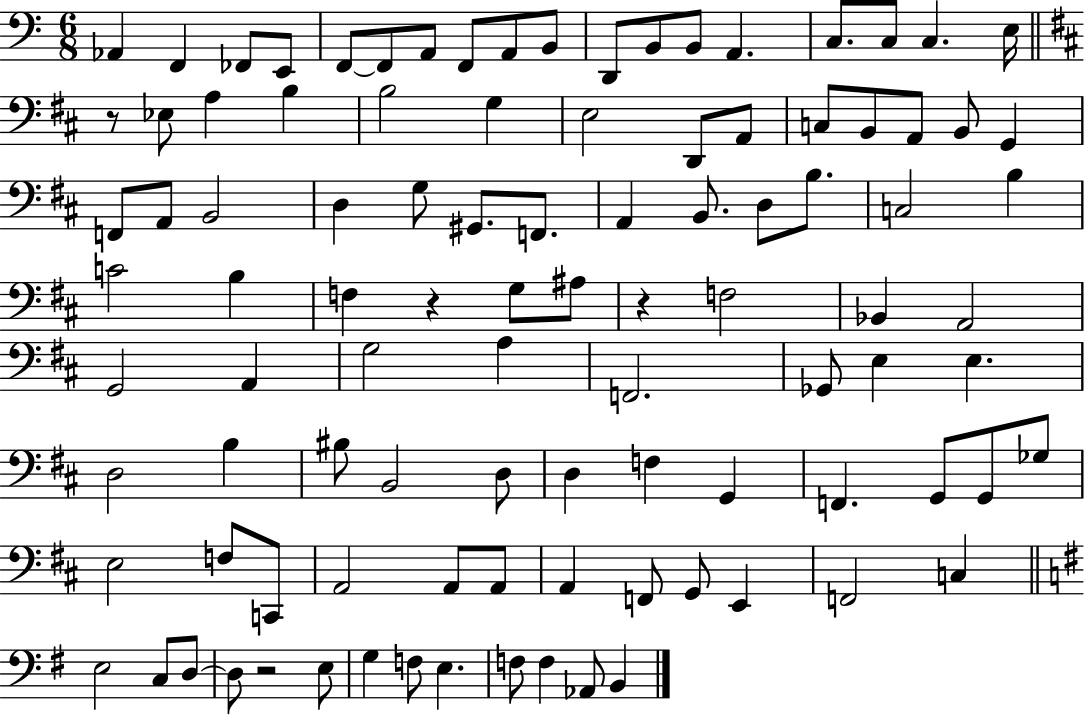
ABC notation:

X:1
T:
M:6/8
L:1/8
K:C clef=bass
_A,,2 F,,2 _F,, E,, | F,,- F,, A,, F,, A,, B,, | D,, B,, B,, A,,3 | C,3/2 C, C,3 E,/2 ||
K:D clef=bass
z _E, A,2 B,2 | B,4 G,2 | E,4 D,, A,, | =C, B,, A,, B,, G,,2 |
=F,, A,, B,,4 | D,2 G, ^G,,3/2 =F,,3/2 | A,,2 B,,3/2 D, B,3/2 | =C,4 B,2 |
=C4 B,2 | =F,2 z2 G, ^A, | z2 =F,4 | _B,,2 A,,4 |
G,,4 A,,2 | G,4 A,2 | =F,,6 | _G,, E,2 E,3 |
D,4 B,2 | ^B, =B,,4 D, | D,2 =F,2 G,,2 | =F,,3 G,, G,, _G, |
E,4 =F, =C,, | A,,4 A,, A,, | A,,2 =F,, G,, E,,2 | =F,,4 =C,2 ||
K:G clef=bass
E,4 C, D,- | D, z4 E, | G,2 =F, E,3 | =F, =F,2 _A,, B,,2 |]